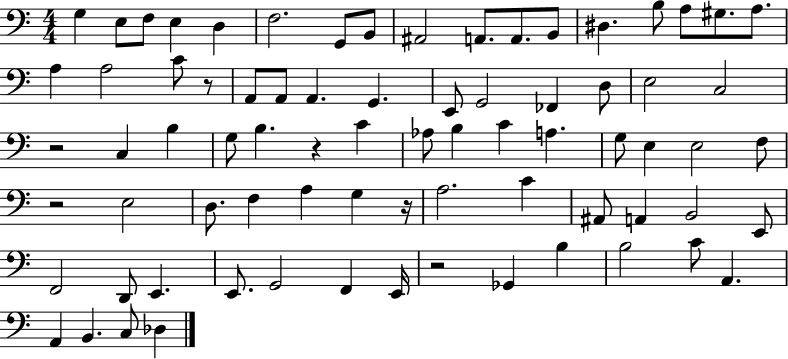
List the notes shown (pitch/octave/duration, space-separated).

G3/q E3/e F3/e E3/q D3/q F3/h. G2/e B2/e A#2/h A2/e. A2/e. B2/e D#3/q. B3/e A3/e G#3/e. A3/e. A3/q A3/h C4/e R/e A2/e A2/e A2/q. G2/q. E2/e G2/h Fb2/q D3/e E3/h C3/h R/h C3/q B3/q G3/e B3/q. R/q C4/q Ab3/e B3/q C4/q A3/q. G3/e E3/q E3/h F3/e R/h E3/h D3/e. F3/q A3/q G3/q R/s A3/h. C4/q A#2/e A2/q B2/h E2/e F2/h D2/e E2/q. E2/e. G2/h F2/q E2/s R/h Gb2/q B3/q B3/h C4/e A2/q. A2/q B2/q. C3/e Db3/q